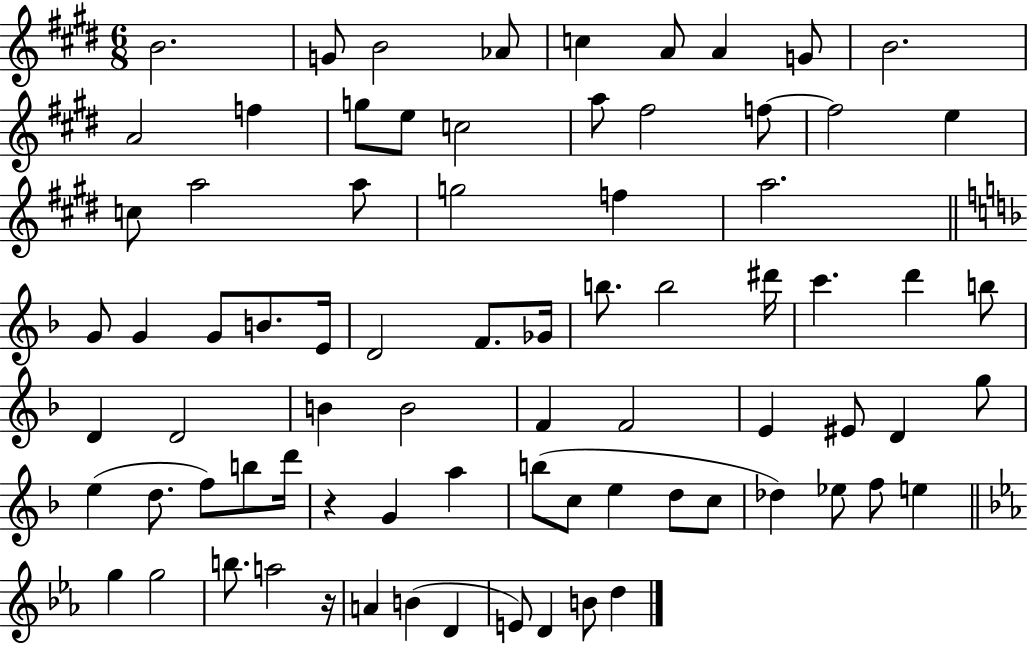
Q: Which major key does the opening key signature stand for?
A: E major